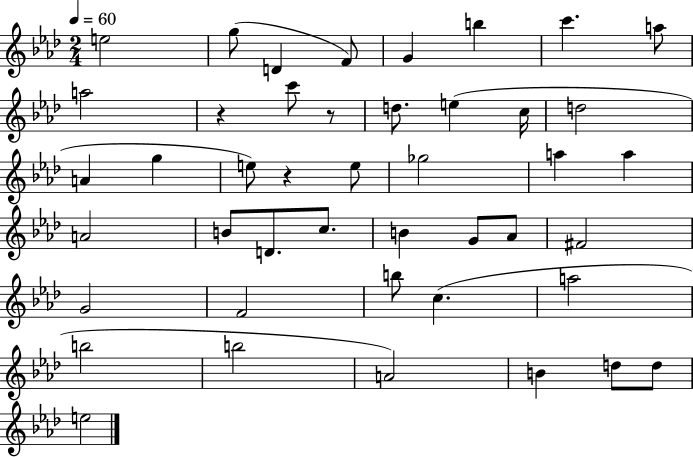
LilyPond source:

{
  \clef treble
  \numericTimeSignature
  \time 2/4
  \key aes \major
  \tempo 4 = 60
  e''2 | g''8( d'4 f'8) | g'4 b''4 | c'''4. a''8 | \break a''2 | r4 c'''8 r8 | d''8. e''4( c''16 | d''2 | \break a'4 g''4 | e''8) r4 e''8 | ges''2 | a''4 a''4 | \break a'2 | b'8 d'8. c''8. | b'4 g'8 aes'8 | fis'2 | \break g'2 | f'2 | b''8 c''4.( | a''2 | \break b''2 | b''2 | a'2) | b'4 d''8 d''8 | \break e''2 | \bar "|."
}